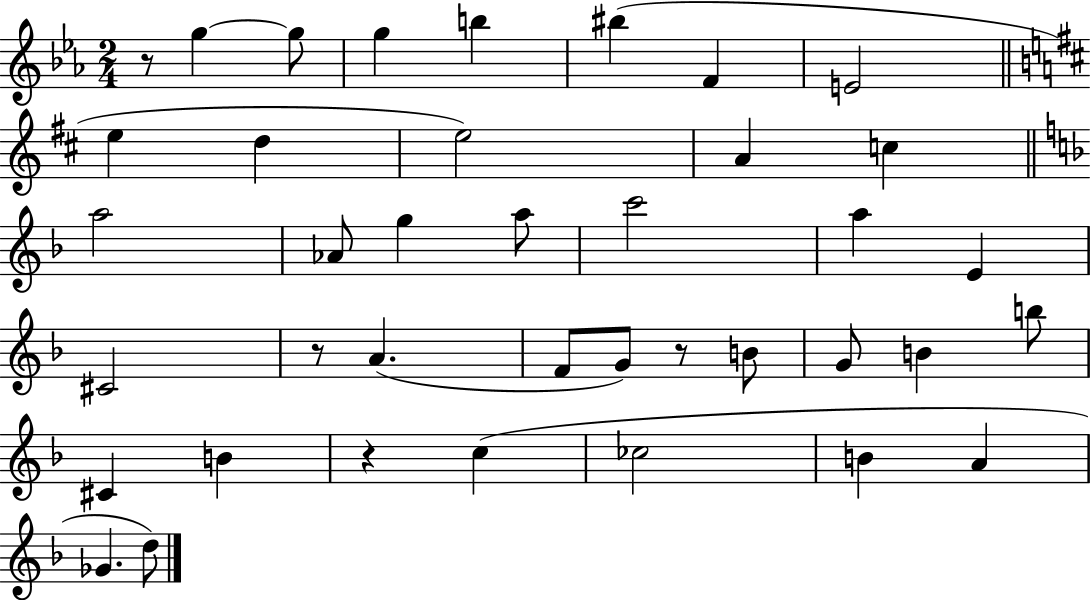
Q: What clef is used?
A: treble